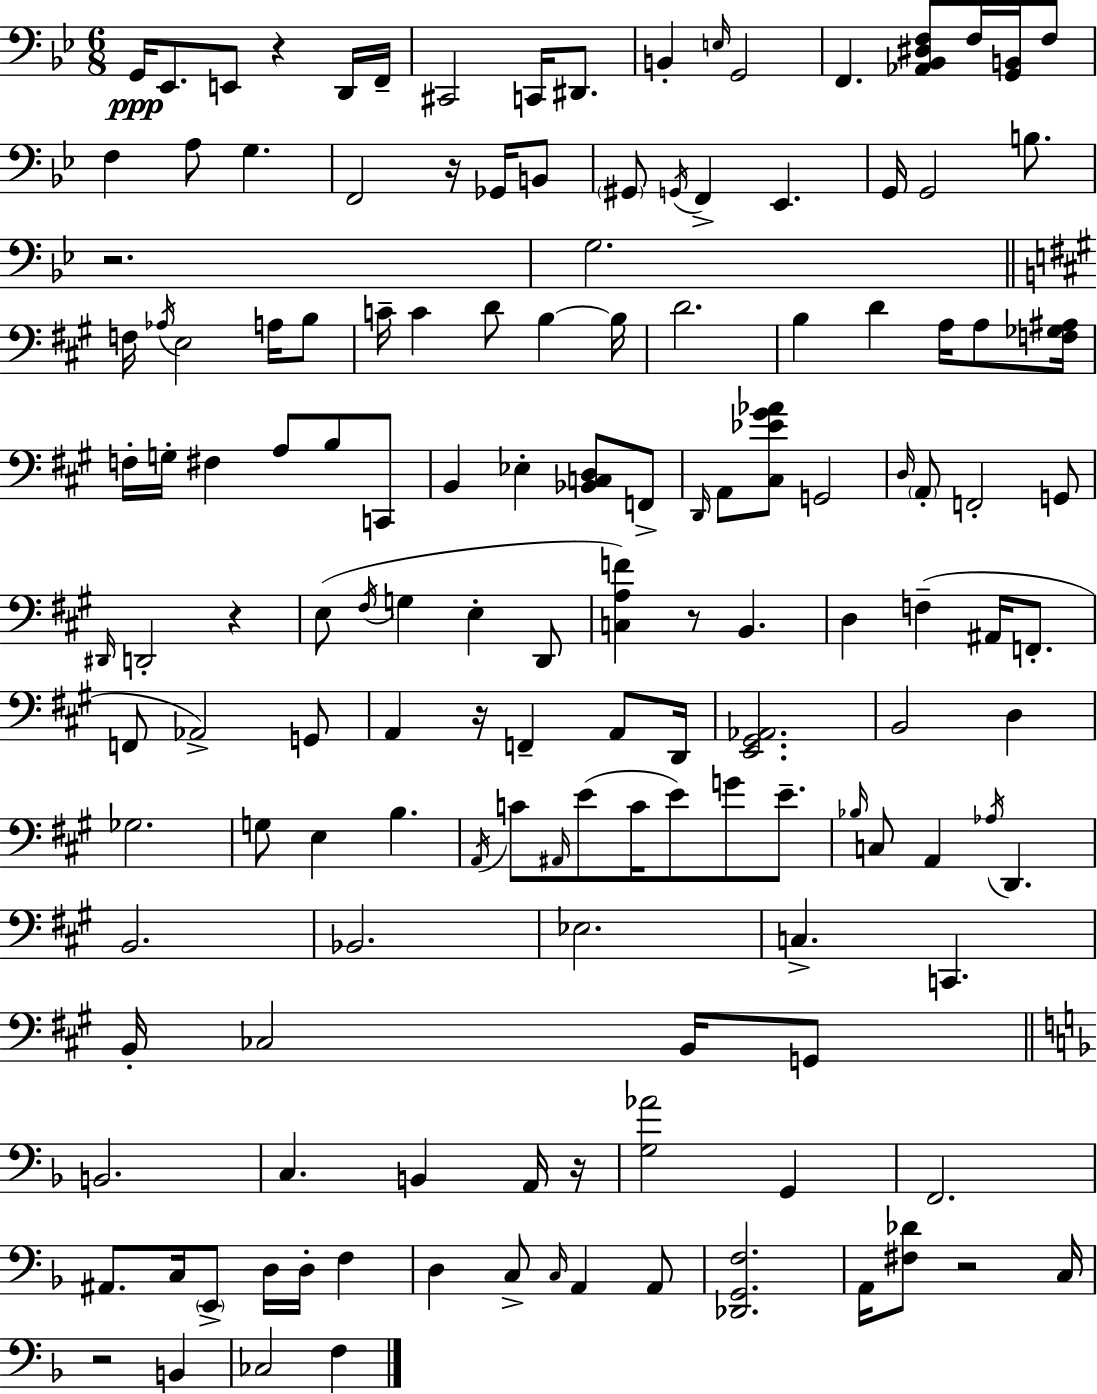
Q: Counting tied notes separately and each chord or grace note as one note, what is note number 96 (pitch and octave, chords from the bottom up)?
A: C4